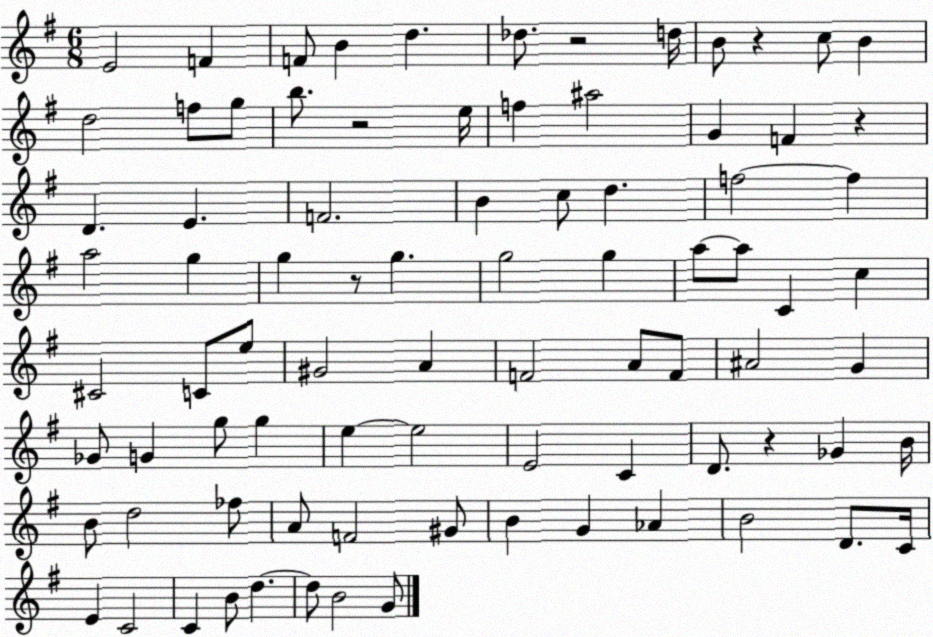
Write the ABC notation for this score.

X:1
T:
M:6/8
L:1/8
K:G
E4 =F2 | =F B2 d3 | _d3/2 z4 =d/2 | B z2 c B2 |
d4 =f g | b3/2 z4 e/2 | =f2 ^a4 | G2 =F2 z2 |
D3 E3 | =F6 | B2 c d3 | =f4- =f2 |
a4 g2 | g2 z g3 | g4 g2 | a- a C2 c2 |
^C4 =C e | ^G4 A2 | =F4 A =F | ^A4 G2 |
_G =G2 =g =g2 | e2- e4 | E4 C2 | D3/2 z2 _G2 B/2 |
B d4 _f | A =F4 ^G | B2 G2 _A2 | B4 D3/2 C/2 |
E2 C4 | C2 B d3- | d B4 G |]